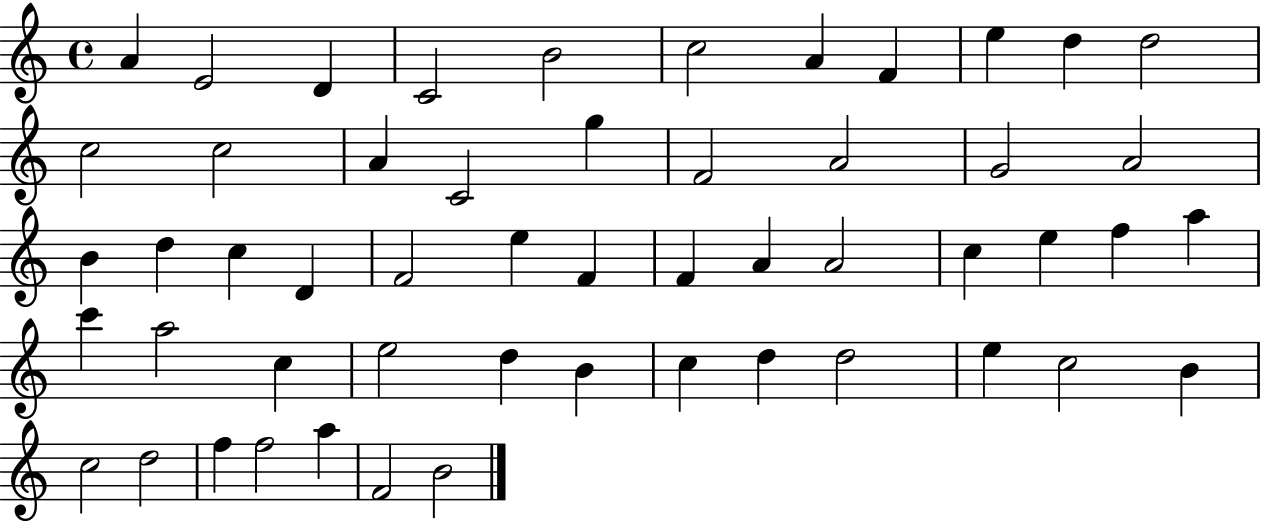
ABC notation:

X:1
T:
M:C
L:1/8
K:C
A2 E4 D2 | C4 B4 | c4 A2 F2 | e2 d2 d4 |
c4 c4 | A2 C4 g2 | F4 A4 | G4 A4 |
B2 d2 c2 D2 | F4 e2 F2 | F2 A2 A4 | c2 e2 f2 a2 |
c'2 a4 c2 | e4 d2 B2 | c2 d2 d4 | e2 c4 B2 |
c4 d4 | f2 f4 a2 | F4 B4 |]